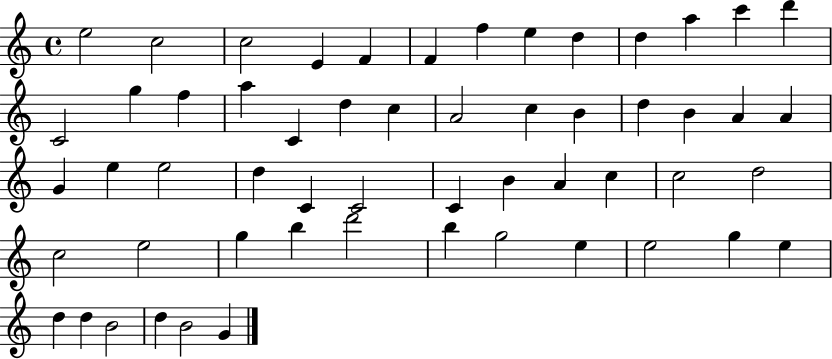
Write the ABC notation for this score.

X:1
T:
M:C
L:1/8
K:C
e4 c4 | c4 E2 F2 | F2 f2 e2 d2 | d2 a2 c'2 d'2 |
C4 g2 f2 | a2 C2 d2 c2 | A4 c2 B2 | d2 B2 A2 A2 |
G2 e2 e4 | d2 C2 C4 | C2 B2 A2 c2 | c4 d4 |
c4 e4 | g2 b2 d'4 | b2 g4 e2 | e4 g2 e2 |
d2 d2 B4 | d2 B4 G2 |]